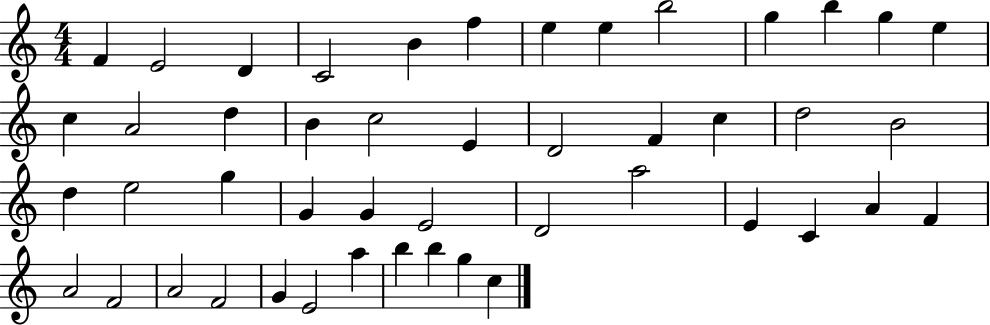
F4/q E4/h D4/q C4/h B4/q F5/q E5/q E5/q B5/h G5/q B5/q G5/q E5/q C5/q A4/h D5/q B4/q C5/h E4/q D4/h F4/q C5/q D5/h B4/h D5/q E5/h G5/q G4/q G4/q E4/h D4/h A5/h E4/q C4/q A4/q F4/q A4/h F4/h A4/h F4/h G4/q E4/h A5/q B5/q B5/q G5/q C5/q